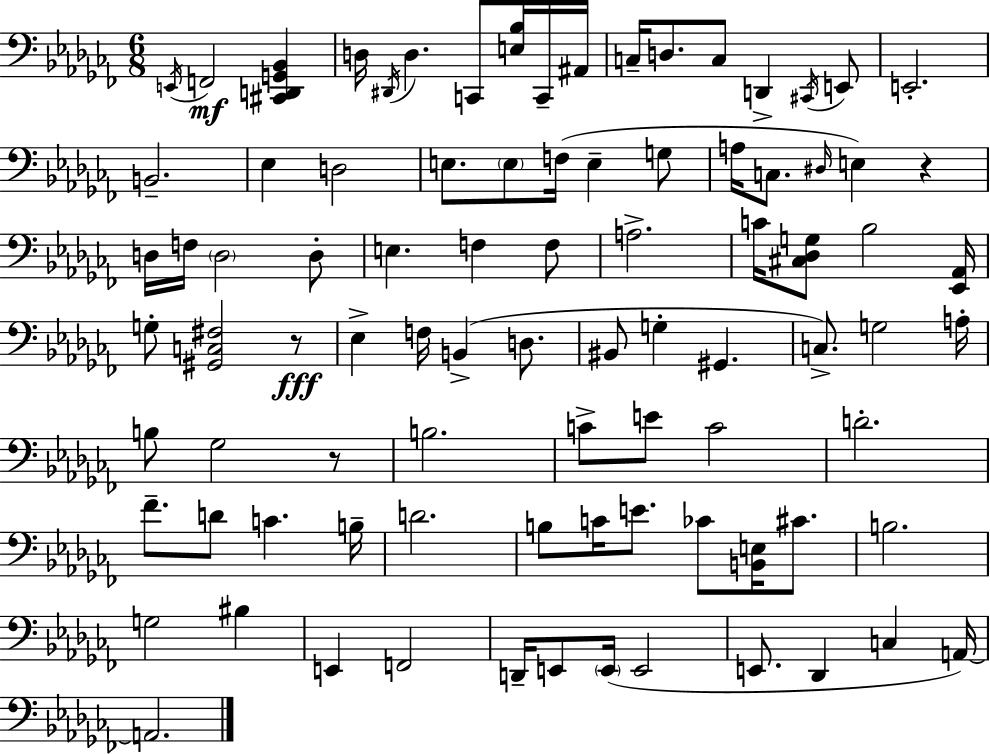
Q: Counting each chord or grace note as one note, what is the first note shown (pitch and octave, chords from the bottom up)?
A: E2